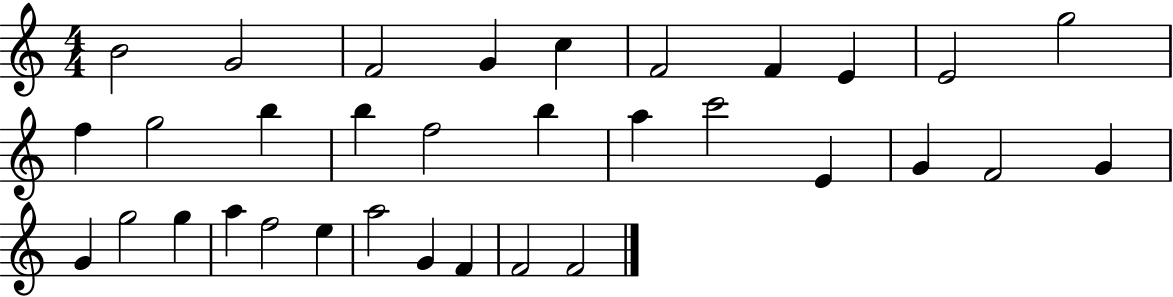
X:1
T:
M:4/4
L:1/8
K:C
B4 G4 | F4 G2 c2 | F4 F2 E2 | E4 g4 |
f2 g4 b2 | b2 f4 b2 | a2 c'4 E2 | G2 F4 G2 |
G2 g4 g2 | a2 f4 e2 | a4 G2 F2 | F4 F4 |]